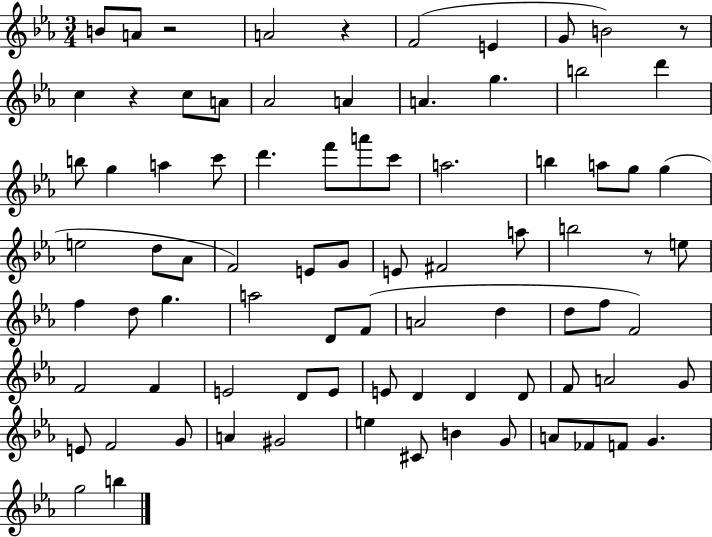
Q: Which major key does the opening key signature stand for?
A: Eb major